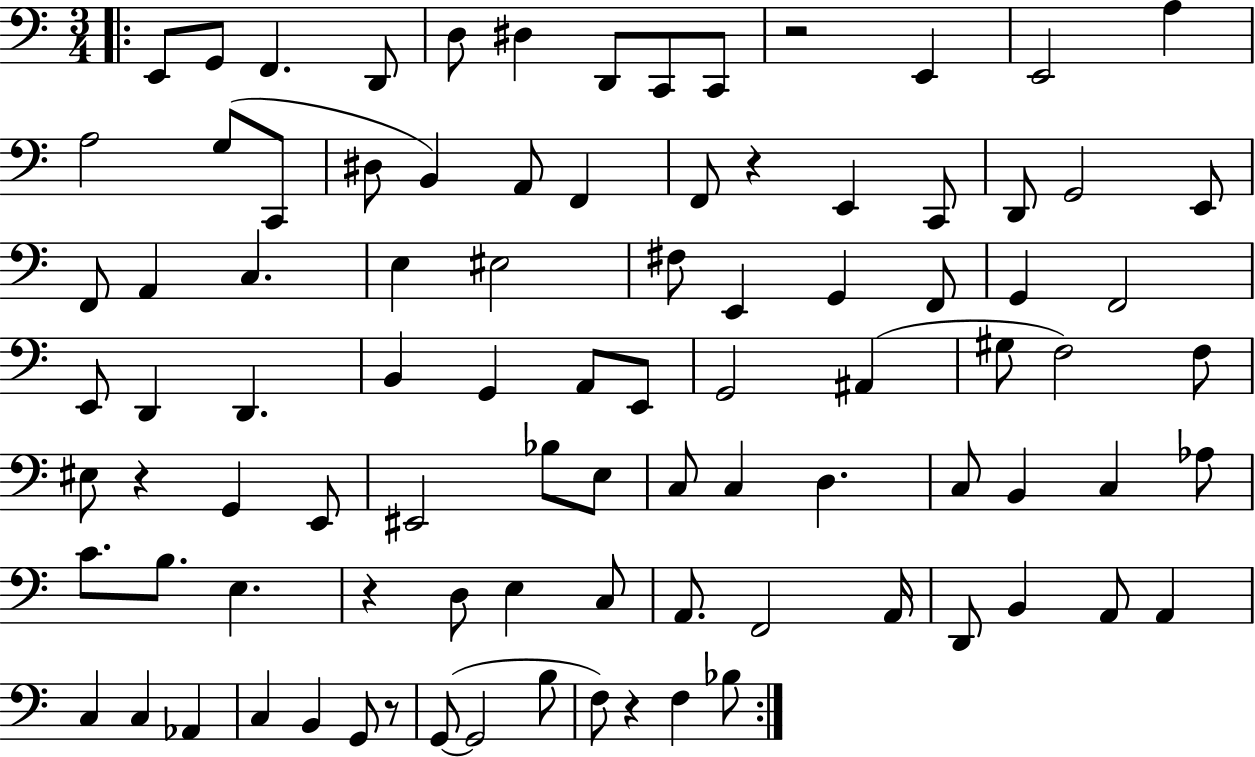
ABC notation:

X:1
T:
M:3/4
L:1/8
K:C clef=bass
|: E,, G,, F,,3 D,, | D, ^D,2 =D,, C,, C,, | z4 E,,2 | E,,4 A,2 |
A,4 (G, C,, | ^D, B,,2) A,, F,,2 | F,, z2 E,,2 C,, | D,, G,,4 E,, |
F,, A,,2 C,3 | E,2 ^E,4 | ^F, E,,2 G,,2 =F,, | G,,2 F,,4 |
E,, D,,2 D,,3 | B,,2 G,,2 A,, E,, | G,,4 (^A,,2 | ^G, F,4) F, |
^E, z2 G,,2 =E,, | ^E,,4 _B, =E, | C, C,2 D,3 | C, B,,2 C,2 _A, |
C3/2 B,3/2 E,3 | z2 D, E,2 C, | A,,3/2 F,,4 A,,/2 | D,, B,,2 A,, A,,2 |
C,2 C,2 _A,,2 | C,2 B,,2 G,, z | (G,,- G,,4 B, | F,) z2 F,2 _B, :|